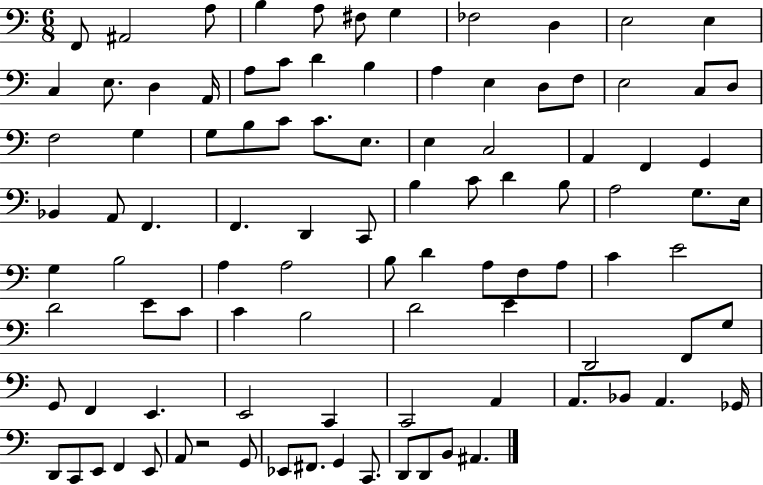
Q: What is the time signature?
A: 6/8